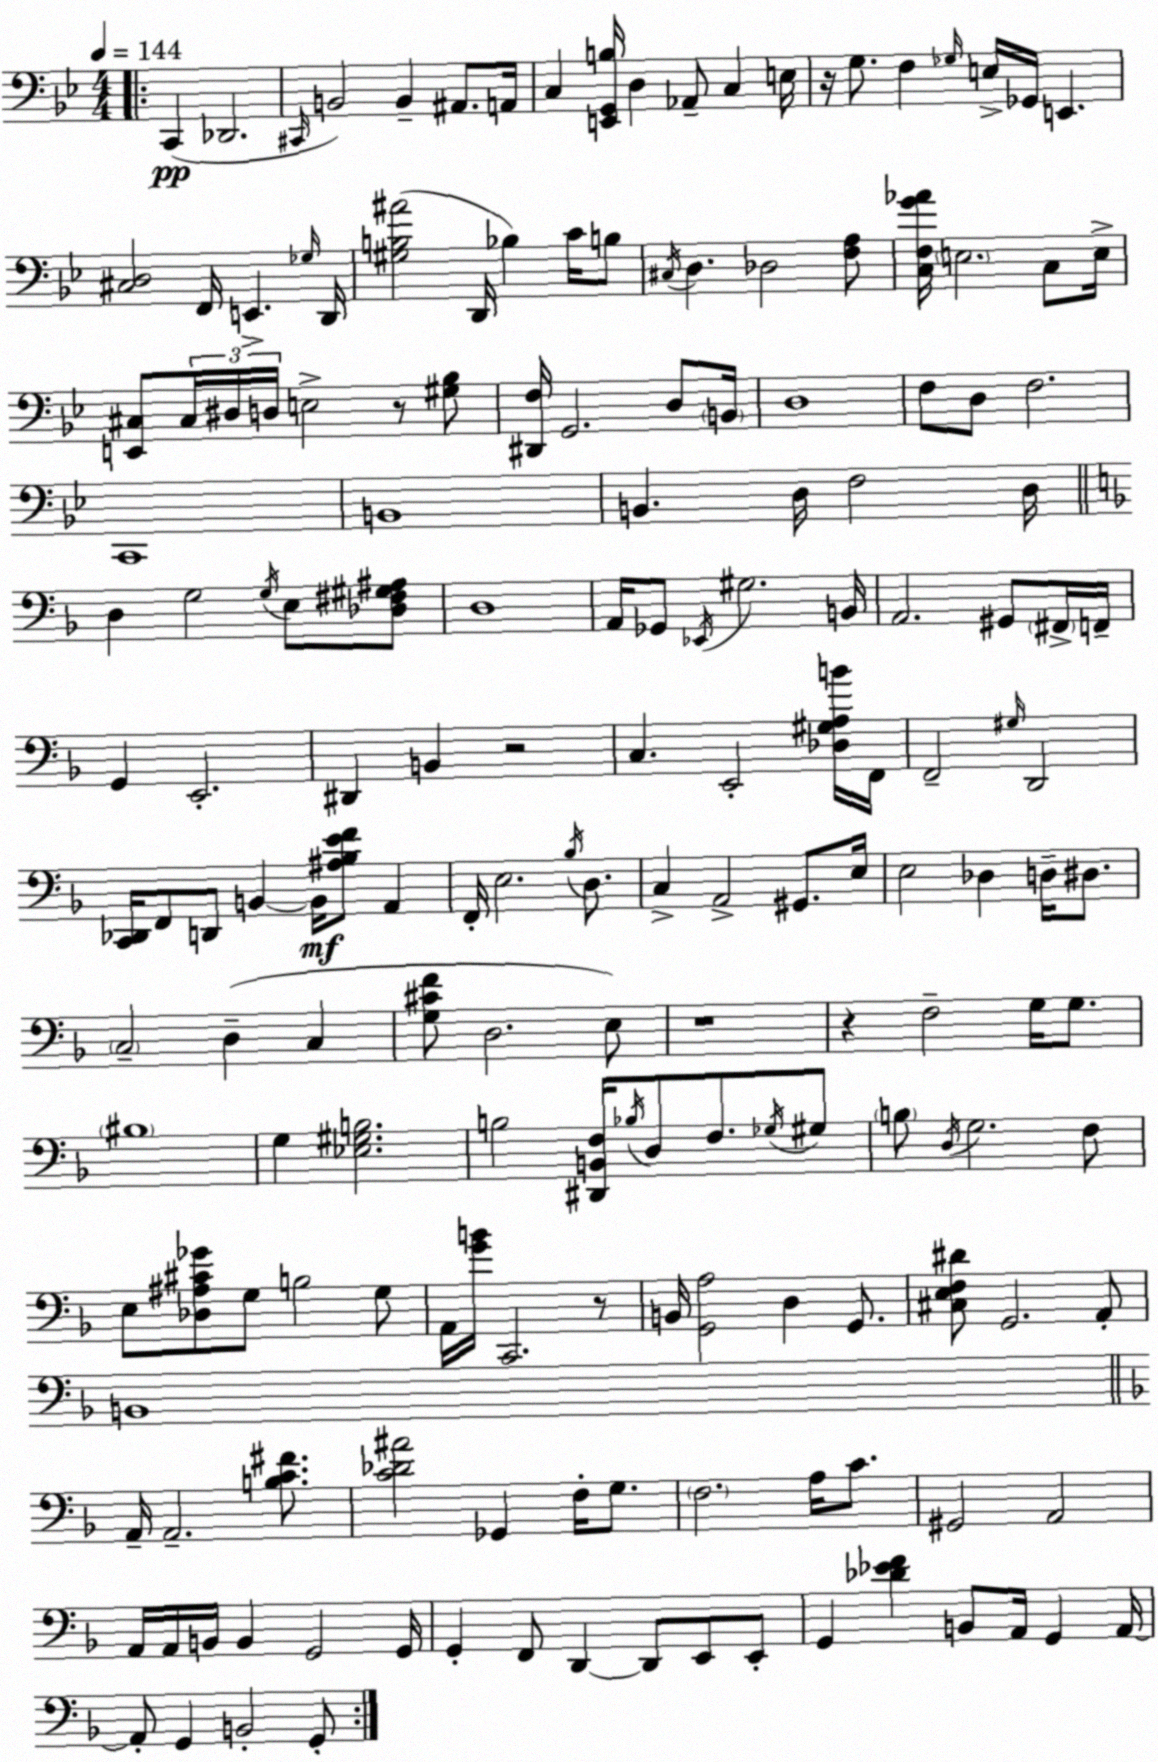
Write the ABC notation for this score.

X:1
T:
M:4/4
L:1/8
Q:1/4=144
K:Gm clef=bass
|: (!pp!C,,2 _D,,6 | {^C,,/2} =B,,4) !tenuto!=B,,2 ^A,,3/2 =A,,/2 | C,2 [=E,,G,,=B,]/2 D,2 !tenuto!_A,, C,2 =E,/2 | z/2 G,3/2 F,2 {_G,/2} !accent!=E,/2 _G,,/2 =E,,3 |
[^C,D,]4 F,,/2 !accent!=E,,3 {_G,/2} D,,/2 | ([^G,=B,^A]4 D,,/2 _B,2) C/2 =B, | {/^C,/2} D,3 _D,4 [F,A,] | [C,F,G_A]/2 =E,6 C, !accent!=E,/2 |
[=E,,^C,] (3^C,/2 ^D,/2 =D,/2 !accent!=E,4 z [^G,B,] | [^D,,F,]/2 G,,6 =D, =B,,/2 | D,8 | F, D, F,6 |
C,,8 | =B,,8 | =B,,3 D,/2 F,4 D,/2 ||
K:Dm clef=bass
D,2 G,4 {/G,/2} E, [_D,^F,^G,^A,] | D,8 | A,,/2 _G,, {/_E,,/2} ^G,6 =B,,/2 | A,,6 ^G,, !accent!^F,,/2 !tenuto!=F,,/2 |
G,,2 .E,,6 | ^D,,2 =B,,2 z4 | C,3 .E,,4 [_D,^G,A,=B]/2 F,,/2 | !tenuto!F,,4 {^G,/2} D,,4 |
[C,,_D,,]/2 F,, =D,, =B,,2- !mf!=B,,/2 [^A,_B,EF] =A,,2 | .F,,/2 E,6 {/B,/2} D,3/2 | !accent!C,2 !accent!A,,4 ^G,,3/2 E,/2 | E,4 _D,2 !tenuto!=D,/2 ^D,3/2 |
!tenuto!C,4 (!tenuto!D,2 C,2 | [G,^CF] D,6 E,) | z8 | z2 !tenuto!F,4 G,/2 G,3/2 |
^B,8 | G,2 [_E,^G,=B,]6 | =B,4 [^D,,=B,,F,]/2 {/_B,/2} =D, F,3/2 {/_G,/2} ^G, | =B, {/D,/2} G,6 F, |
E, [_D,^A,^C_G] =G, =B,4 =G, | A,,/2 [G=B]/2 C,,6 z | =B,,/2 [G,,A,]4 D,2 G,,3/2 | [^C,E,F,^D] G,,6 .A,, |
=B,,8 ||
K:Dm clef=bass
!tenuto!A,,/2 !tenuto!A,,6 [=B,C^F]3/2 | [C_D^A]4 _G,,2 .F,/2 =G,3/2 | F,6 A,/2 C3/2 | ^G,,4 A,,4 |
A,,/2 A,,/2 =B,,/2 =B,,2 G,,4 G,,/2 | .G,,2 F,, D,,2- D,, E,, .E,, | G,,2 [_D_EF]2 =B,, A,,/2 G,,2 A,,/2- | .A,, G,,2 .=B,,4 .G,, :|